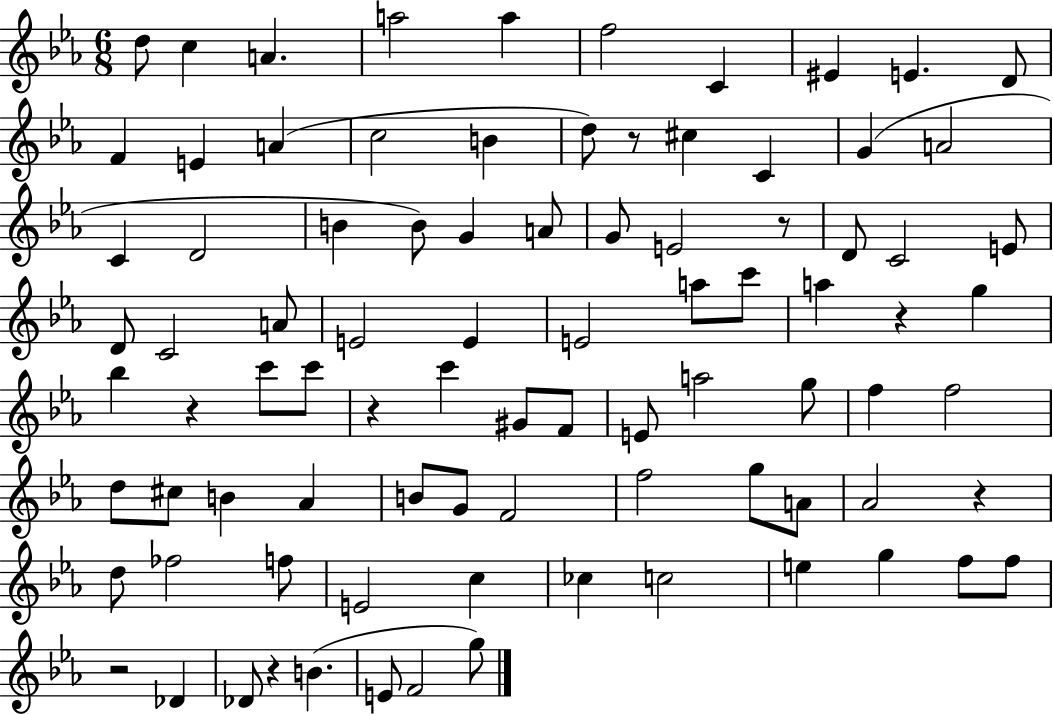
{
  \clef treble
  \numericTimeSignature
  \time 6/8
  \key ees \major
  d''8 c''4 a'4. | a''2 a''4 | f''2 c'4 | eis'4 e'4. d'8 | \break f'4 e'4 a'4( | c''2 b'4 | d''8) r8 cis''4 c'4 | g'4( a'2 | \break c'4 d'2 | b'4 b'8) g'4 a'8 | g'8 e'2 r8 | d'8 c'2 e'8 | \break d'8 c'2 a'8 | e'2 e'4 | e'2 a''8 c'''8 | a''4 r4 g''4 | \break bes''4 r4 c'''8 c'''8 | r4 c'''4 gis'8 f'8 | e'8 a''2 g''8 | f''4 f''2 | \break d''8 cis''8 b'4 aes'4 | b'8 g'8 f'2 | f''2 g''8 a'8 | aes'2 r4 | \break d''8 fes''2 f''8 | e'2 c''4 | ces''4 c''2 | e''4 g''4 f''8 f''8 | \break r2 des'4 | des'8 r4 b'4.( | e'8 f'2 g''8) | \bar "|."
}